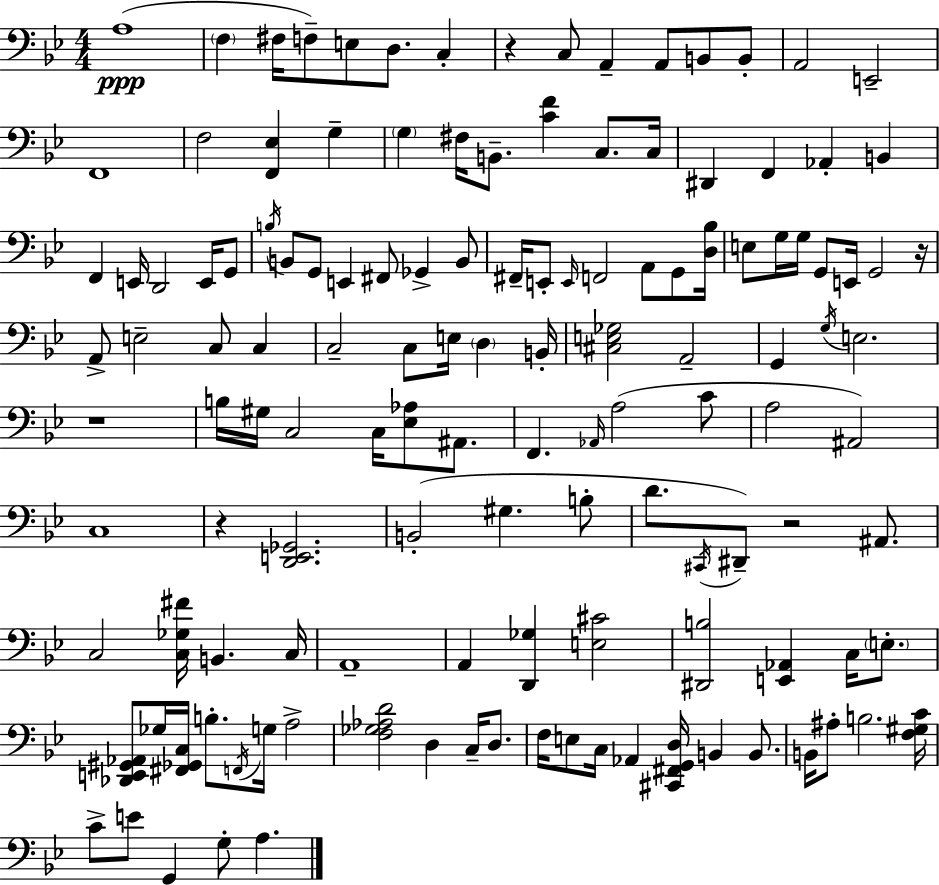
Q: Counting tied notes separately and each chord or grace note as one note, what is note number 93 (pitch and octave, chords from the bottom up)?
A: A2